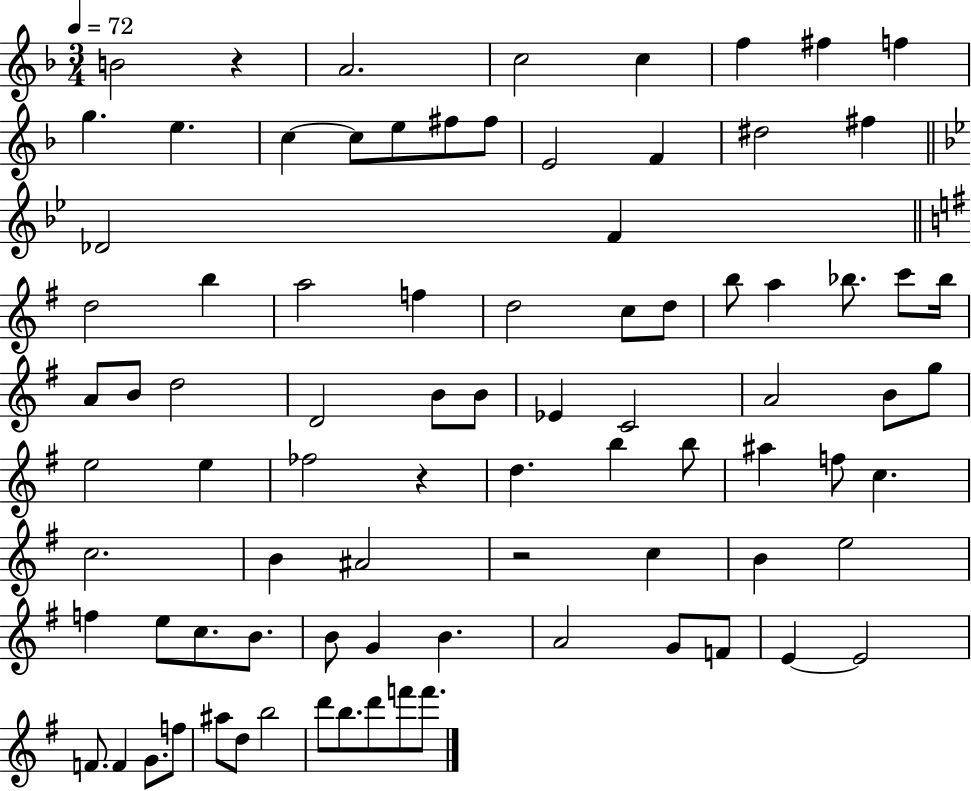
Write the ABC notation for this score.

X:1
T:
M:3/4
L:1/8
Q:1/4=72
K:F
=B4 z2 | A6 | c4 c2 | f2 ^f2 =f2 |
g3 e3 | c2- c e ^f ^f | E4 F2 | ^d4 ^f2 ||
K:Gm
_D4 F2 ||
K:Em
d4 b2 | a4 =f2 | d4 c d | b a2 _b3/2 c' _b/2 |
A B d4 | D4 B B | _E2 C4 | A4 B g |
e4 e2 | _f4 z2 | d3 b2 b | ^a2 =f c3 |
c6 | B2 ^A4 | z4 c2 | B2 e4 |
=f2 e c3/2 B3/2 | B G2 B3 | A4 G =F | E2- E4 |
=F3/2 =F2 G3/2 =f | ^a d b4 | d' b3/2 d' =f' =f'3/2 |]